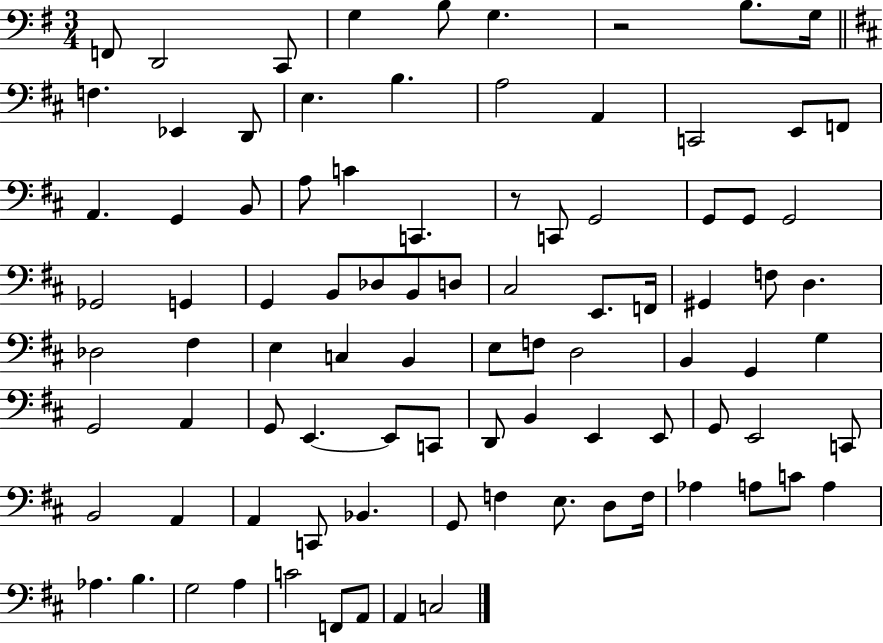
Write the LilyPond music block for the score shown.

{
  \clef bass
  \numericTimeSignature
  \time 3/4
  \key g \major
  f,8 d,2 c,8 | g4 b8 g4. | r2 b8. g16 | \bar "||" \break \key d \major f4. ees,4 d,8 | e4. b4. | a2 a,4 | c,2 e,8 f,8 | \break a,4. g,4 b,8 | a8 c'4 c,4. | r8 c,8 g,2 | g,8 g,8 g,2 | \break ges,2 g,4 | g,4 b,8 des8 b,8 d8 | cis2 e,8. f,16 | gis,4 f8 d4. | \break des2 fis4 | e4 c4 b,4 | e8 f8 d2 | b,4 g,4 g4 | \break g,2 a,4 | g,8 e,4.~ e,8 c,8 | d,8 b,4 e,4 e,8 | g,8 e,2 c,8 | \break b,2 a,4 | a,4 c,8 bes,4. | g,8 f4 e8. d8 f16 | aes4 a8 c'8 a4 | \break aes4. b4. | g2 a4 | c'2 f,8 a,8 | a,4 c2 | \break \bar "|."
}